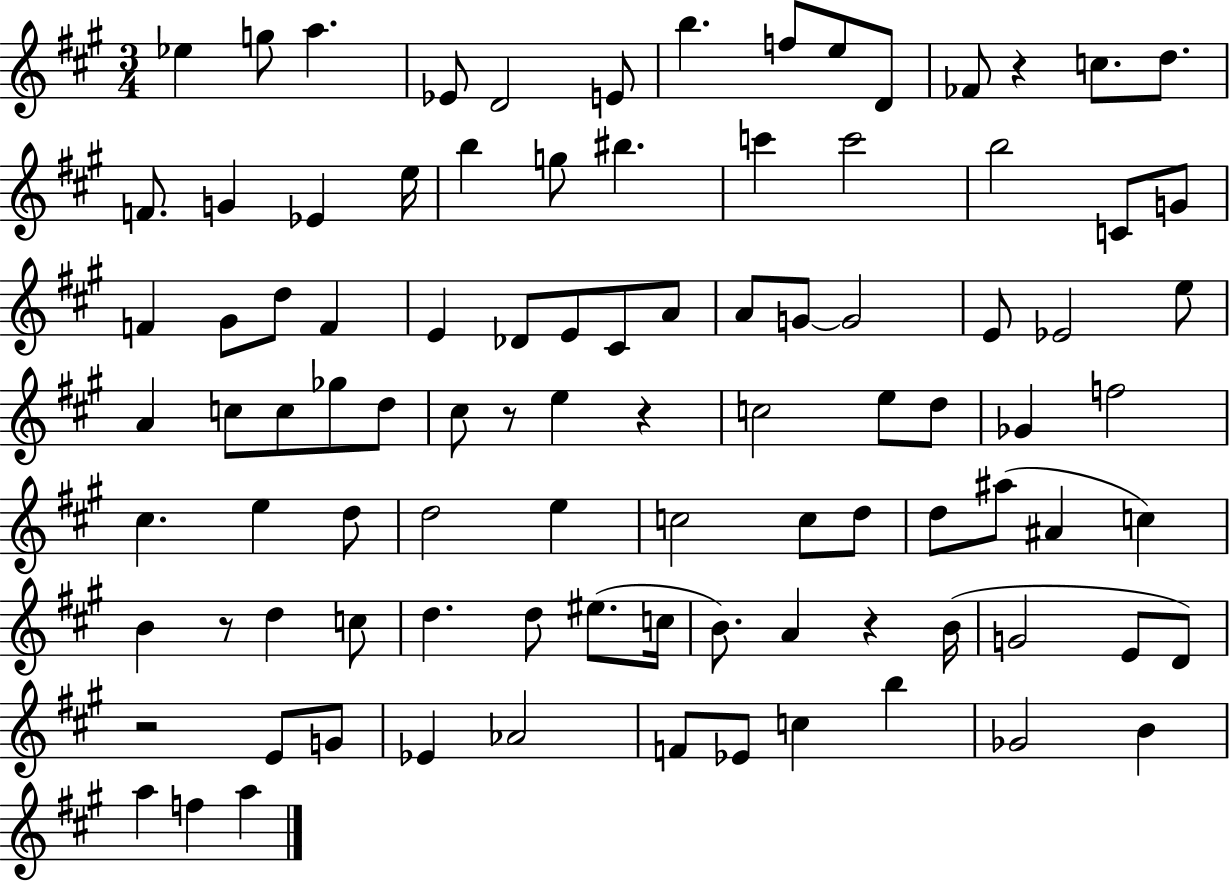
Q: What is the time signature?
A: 3/4